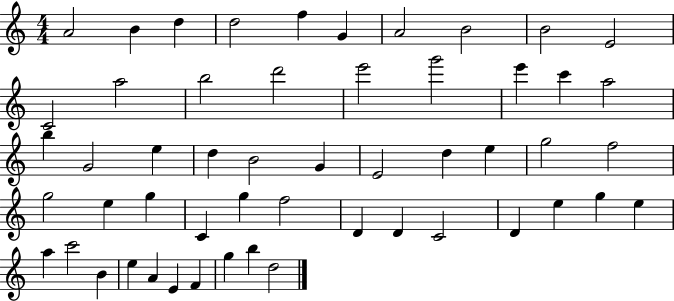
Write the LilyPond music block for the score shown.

{
  \clef treble
  \numericTimeSignature
  \time 4/4
  \key c \major
  a'2 b'4 d''4 | d''2 f''4 g'4 | a'2 b'2 | b'2 e'2 | \break c'2 a''2 | b''2 d'''2 | e'''2 g'''2 | e'''4 c'''4 a''2 | \break b''4 g'2 e''4 | d''4 b'2 g'4 | e'2 d''4 e''4 | g''2 f''2 | \break g''2 e''4 g''4 | c'4 g''4 f''2 | d'4 d'4 c'2 | d'4 e''4 g''4 e''4 | \break a''4 c'''2 b'4 | e''4 a'4 e'4 f'4 | g''4 b''4 d''2 | \bar "|."
}